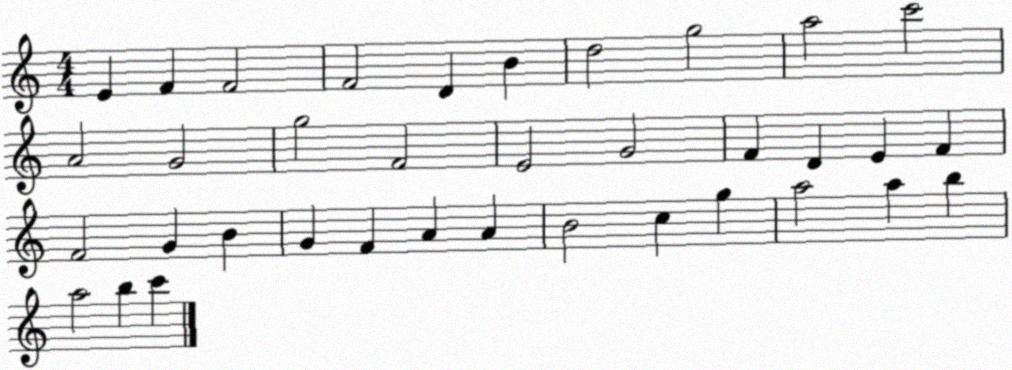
X:1
T:
M:4/4
L:1/8
K:C
E2 F2 F4 | F4 D2 B2 | d4 g4 | a4 c'4 |
A4 G4 | g4 F4 | E4 G4 | F2 D2 E2 F2 |
F4 G2 B2 | G2 F2 A2 A2 | B4 c2 g2 | a4 a2 b2 |
a4 b2 c'2 |]